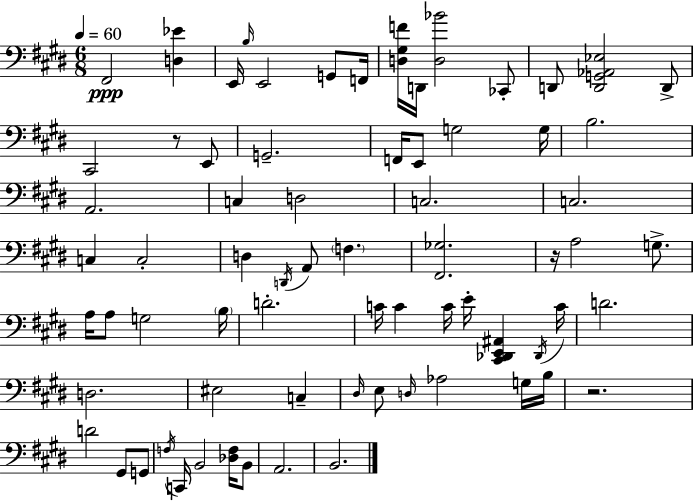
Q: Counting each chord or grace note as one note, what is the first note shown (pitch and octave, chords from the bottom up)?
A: F#2